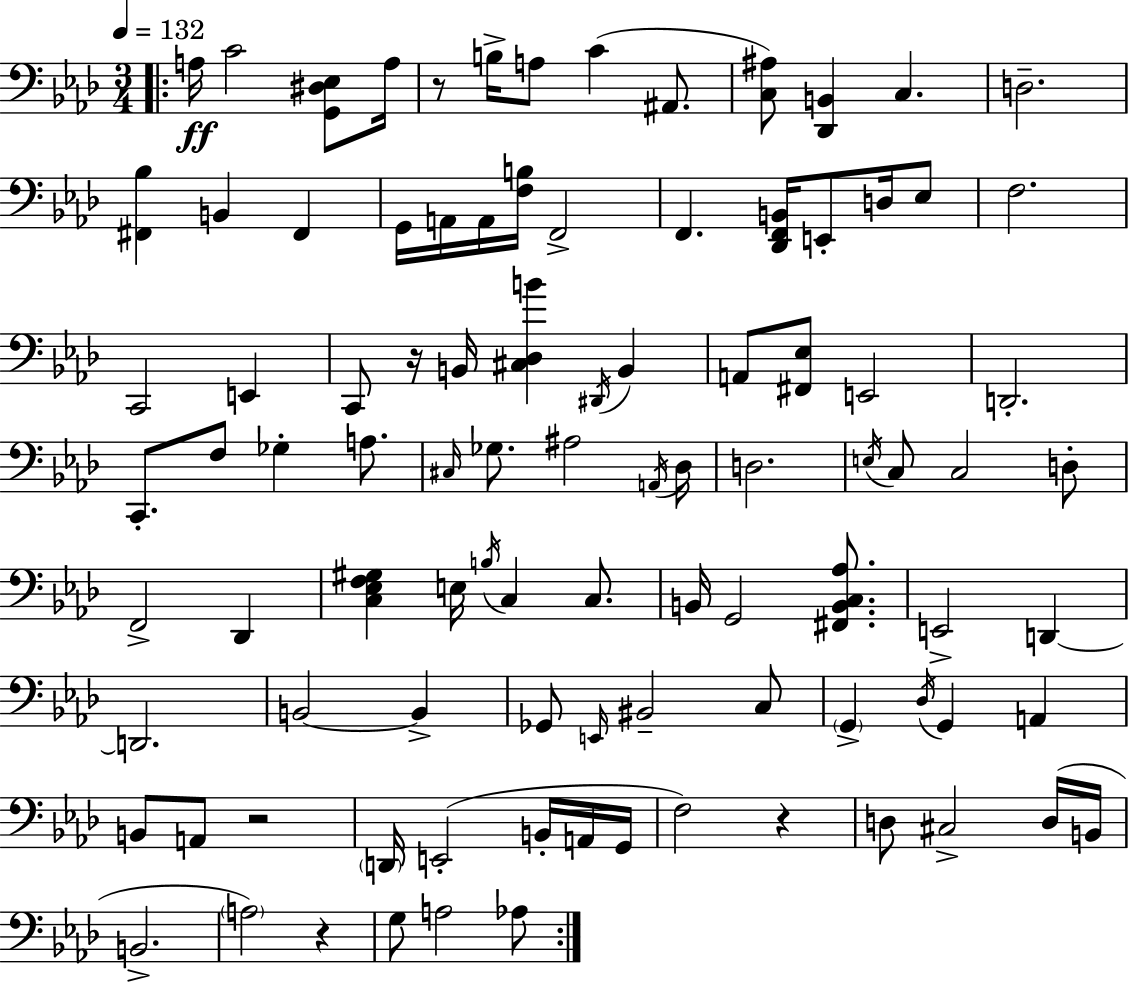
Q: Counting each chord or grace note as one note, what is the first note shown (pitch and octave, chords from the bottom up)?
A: A3